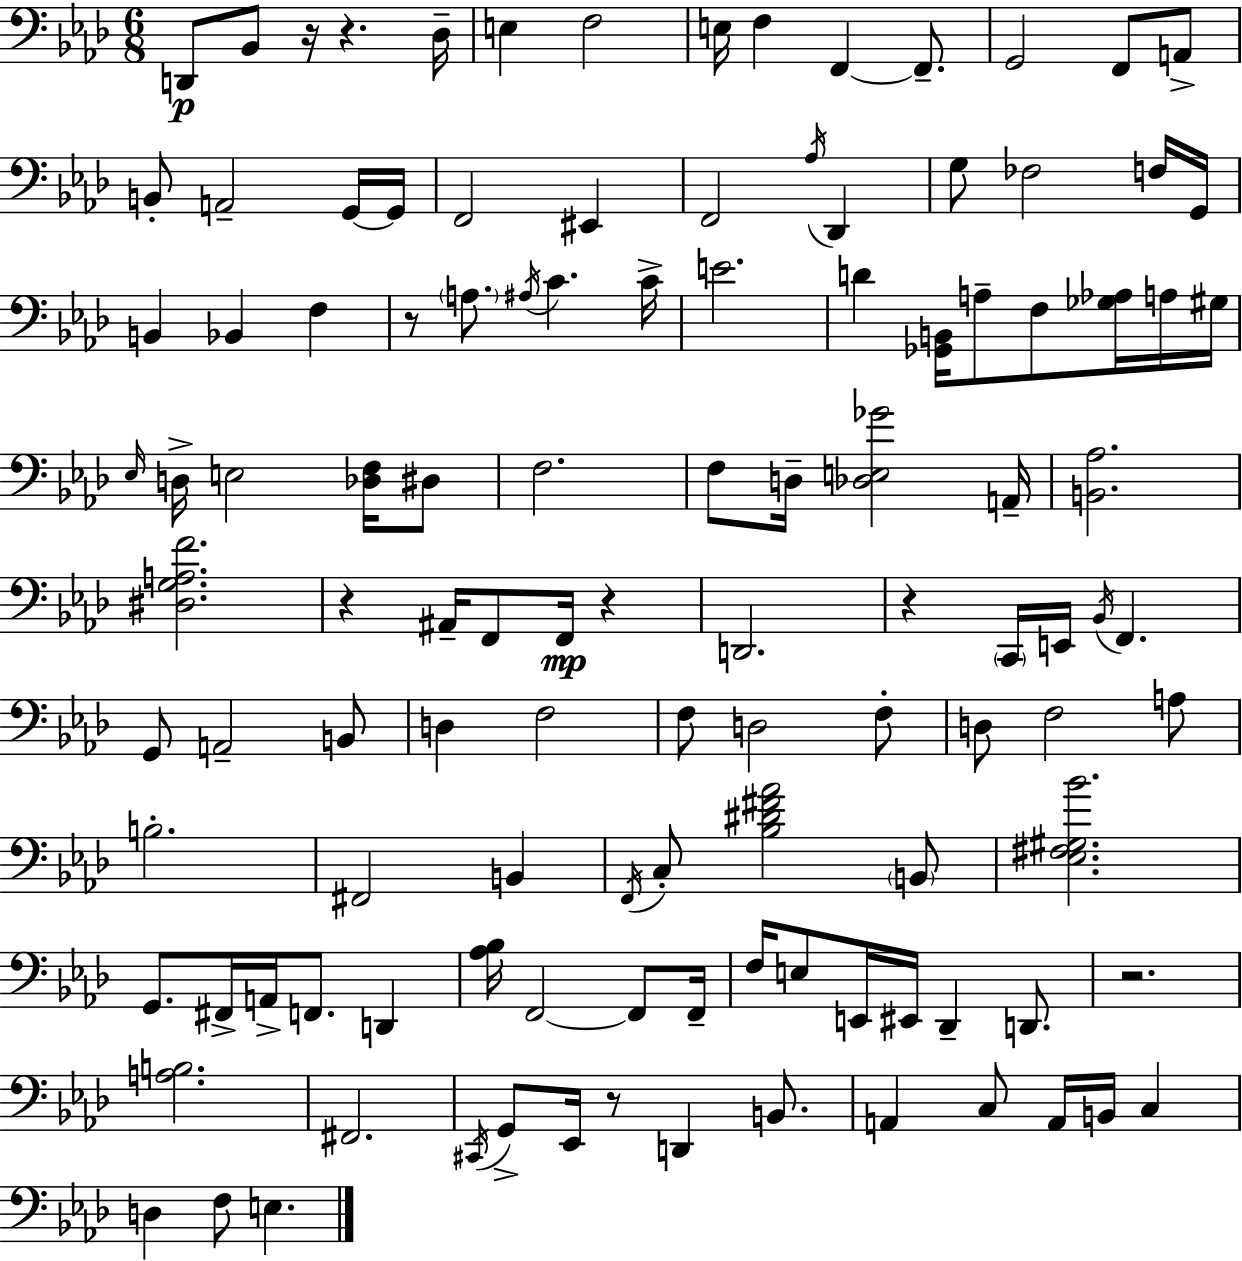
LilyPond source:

{
  \clef bass
  \numericTimeSignature
  \time 6/8
  \key aes \major
  d,8\p bes,8 r16 r4. des16-- | e4 f2 | e16 f4 f,4~ f,8.-- | g,2 f,8 a,8-> | \break b,8-. a,2-- g,16~ g,16 | f,2 eis,4 | f,2 \acciaccatura { aes16 } des,4 | g8 fes2 f16 g,16 | \break b,4 bes,4 f4 | r8 \parenthesize a8. \acciaccatura { ais16 } c'4. c'16-> | e'2. | d'4 <ges, b,>16 a8-- f8 <ges aes>16 a16 gis16 | \break \grace { ees16 } d16-> e2 <des f>16 dis8 | f2. | f8 d16-- <des e ges'>2 a,16-- | <b, aes>2. | \break <dis g a f'>2. | r4 ais,16-- f,8 f,16\mp r4 | d,2. | r4 \parenthesize c,16 e,16 \acciaccatura { bes,16 } f,4. | \break g,8 a,2-- b,8 | d4 f2 | f8 d2 f8-. | d8 f2 a8 | \break b2.-. | fis,2 b,4 | \acciaccatura { f,16 } c8-. <bes dis' fis' aes'>2 \parenthesize b,8 | <ees fis gis bes'>2. | \break g,8. fis,16-> a,16-> f,8. d,4 | <aes bes>16 f,2~ f,8 f,16-- | f16 e8 e,16 eis,16 des,4-- d,8. | r2. | \break <a b>2. | fis,2. | \acciaccatura { cis,16 } g,8-> ees,16 r8 d,4 b,8. | a,4 c8 a,16 b,16 c4 | \break d4 f8 e4. | \bar "|."
}